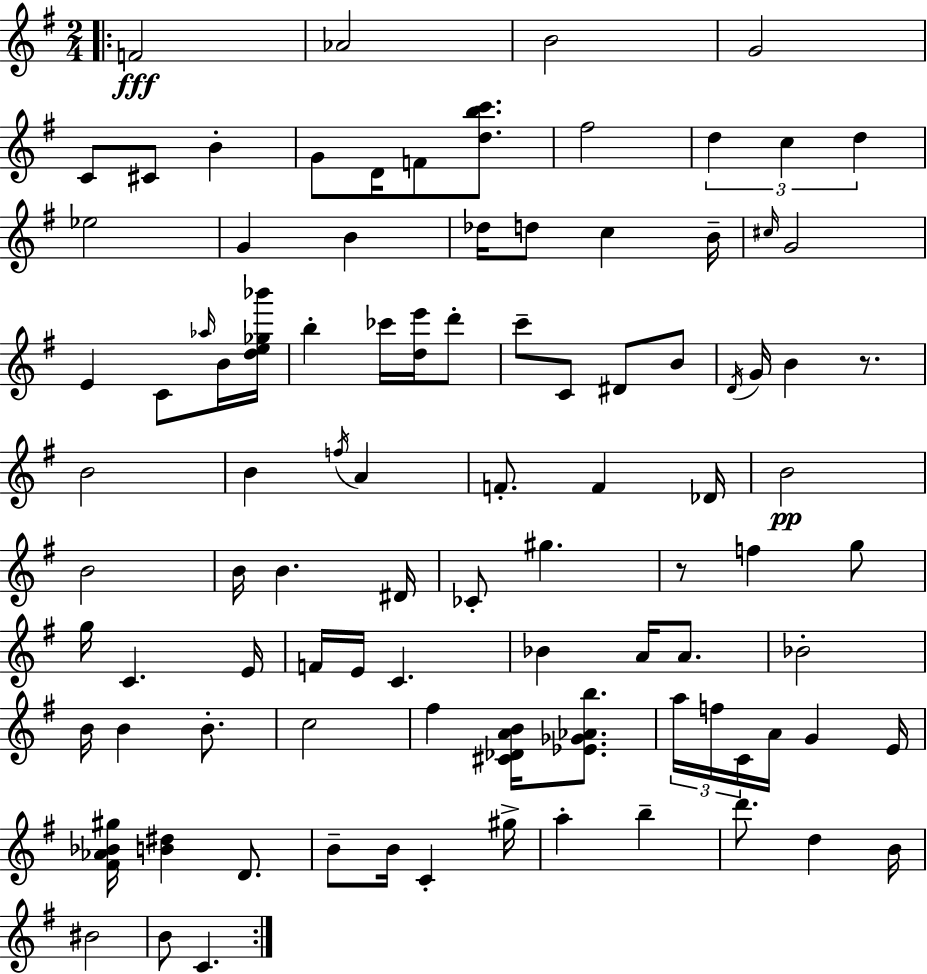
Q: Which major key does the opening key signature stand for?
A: G major